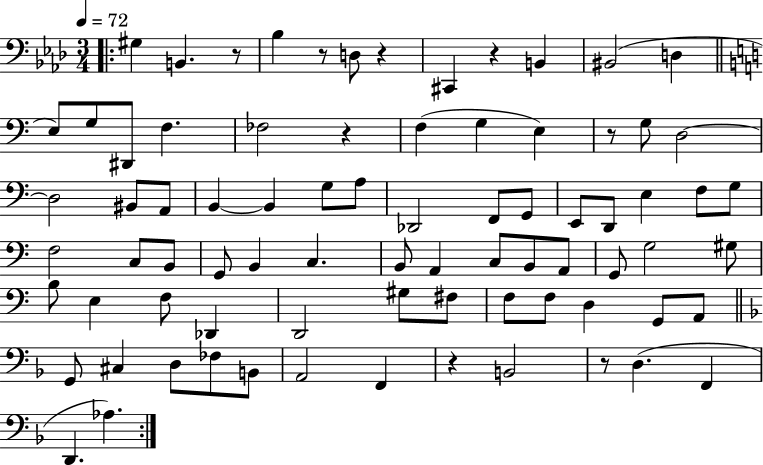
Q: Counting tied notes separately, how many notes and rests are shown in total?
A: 79